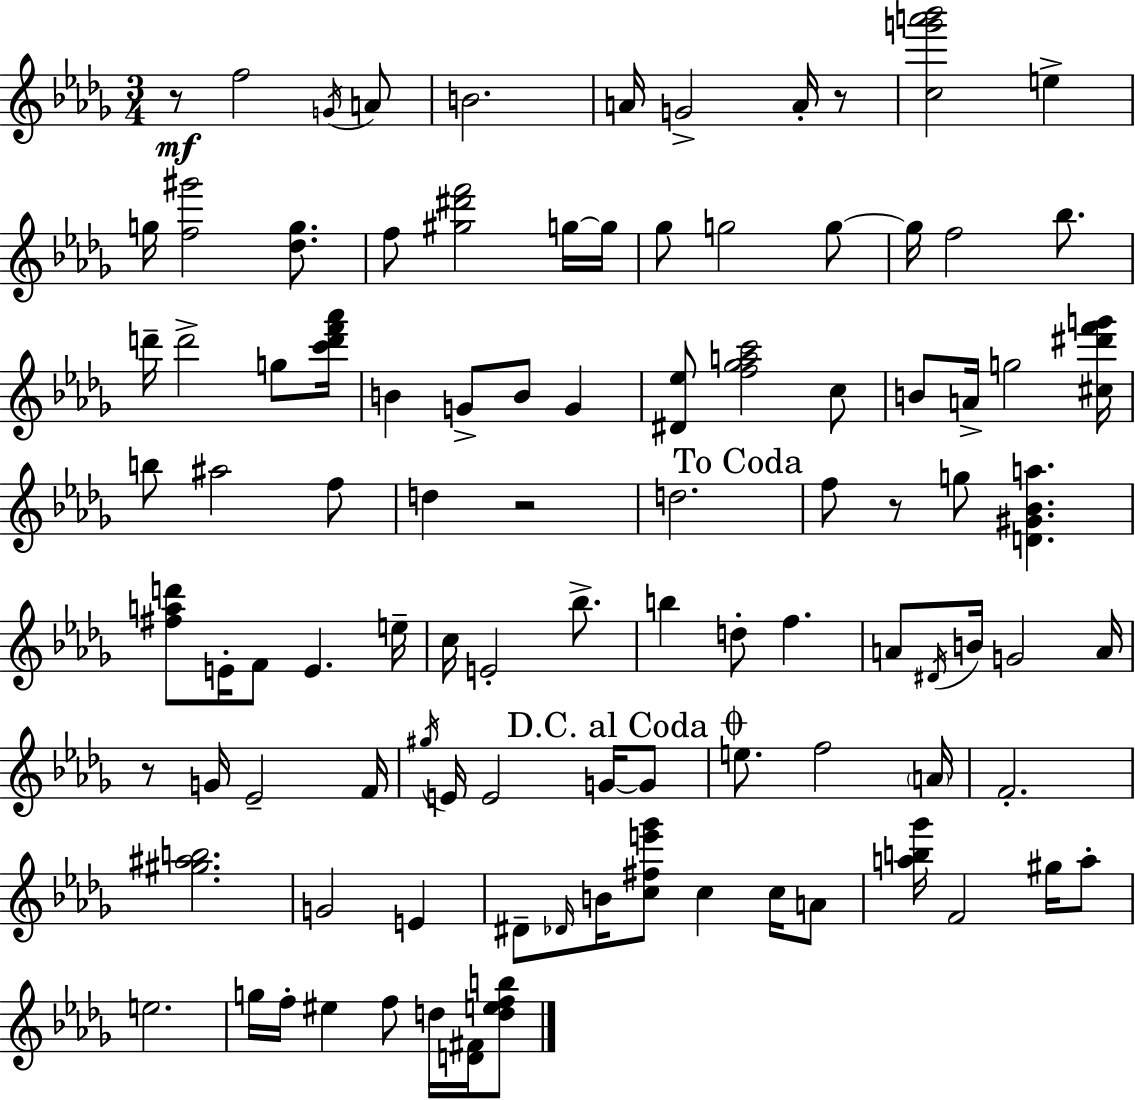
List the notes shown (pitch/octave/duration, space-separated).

R/e F5/h {G4/s} A4/e B4/h. A4/s G4/h A4/s R/e [C5,G6,A6,Bb6]/h E5/q G5/s [F5,G#6]/h [Db5,G5]/e. F5/e [G#5,D#6,F6]/h G5/s G5/s Gb5/e G5/h G5/e G5/s F5/h Bb5/e. D6/s D6/h G5/e [C6,D6,F6,Ab6]/s B4/q G4/e B4/e G4/q [D#4,Eb5]/e [F5,Gb5,A5,C6]/h C5/e B4/e A4/s G5/h [C#5,D#6,F6,G6]/s B5/e A#5/h F5/e D5/q R/h D5/h. F5/e R/e G5/e [D4,G#4,Bb4,A5]/q. [F#5,A5,D6]/e E4/s F4/e E4/q. E5/s C5/s E4/h Bb5/e. B5/q D5/e F5/q. A4/e {D#4/s} B4/s G4/h A4/s R/e G4/s Eb4/h F4/s {G#5/s} E4/s E4/h G4/s G4/e E5/e. F5/h A4/s F4/h. [G#5,A#5,B5]/h. G4/h E4/q D#4/e {Db4/s} B4/s [C5,F#5,E6,Gb6]/e C5/q C5/s A4/e [A5,B5,Gb6]/s F4/h G#5/s A5/e E5/h. G5/s F5/s E#5/q F5/e D5/s [D4,F#4]/s [D5,E5,F5,B5]/e